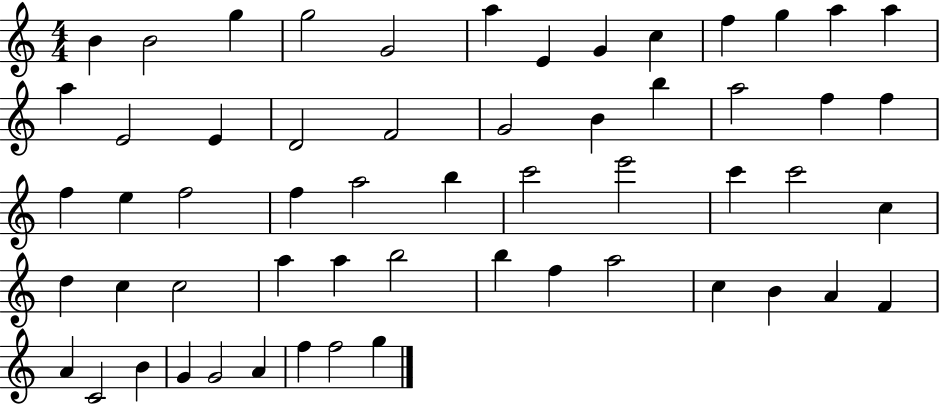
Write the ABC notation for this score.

X:1
T:
M:4/4
L:1/8
K:C
B2 B4 g2 | g4 G4 | a2 E2 G2 c2 | f2 g2 a2 a2 |
a2 E4 E2 | D4 F4 | G4 B2 b2 | a4 f2 f2 |
f2 e2 f4 | f2 a4 b2 | c'4 e'4 | c'2 c'4 c2 |
d2 c2 c4 | a2 a2 b4 | b2 f2 a4 | c2 B2 A2 F2 |
A2 C4 B2 | G2 G4 A2 | f2 f4 g2 |]